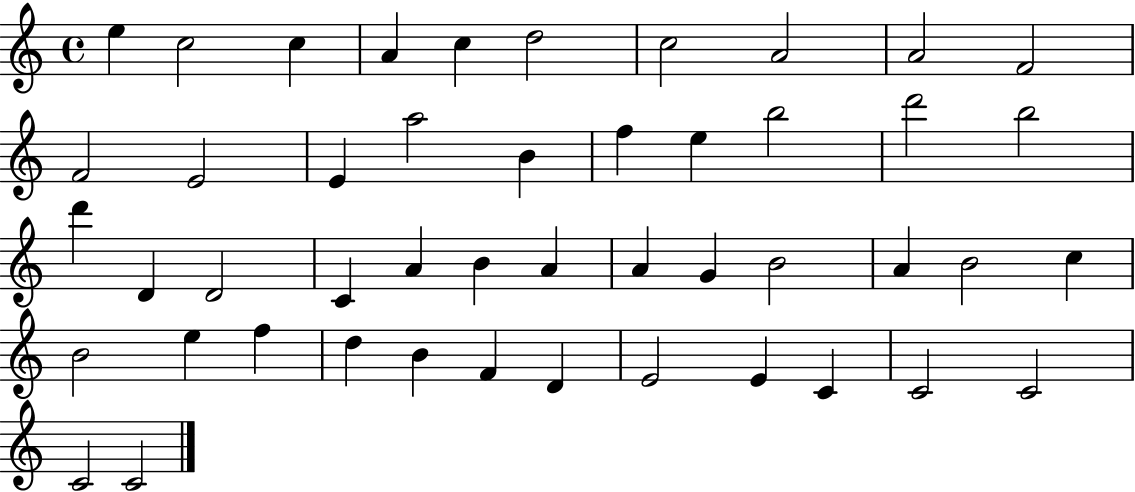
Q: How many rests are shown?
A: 0